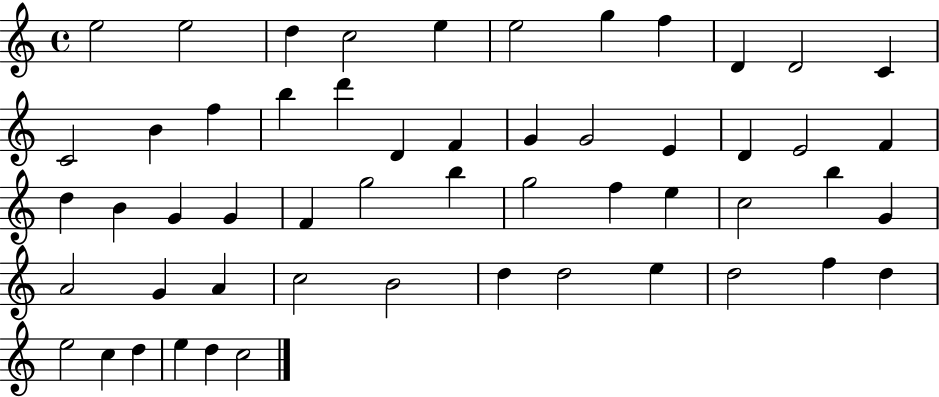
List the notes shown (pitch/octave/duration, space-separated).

E5/h E5/h D5/q C5/h E5/q E5/h G5/q F5/q D4/q D4/h C4/q C4/h B4/q F5/q B5/q D6/q D4/q F4/q G4/q G4/h E4/q D4/q E4/h F4/q D5/q B4/q G4/q G4/q F4/q G5/h B5/q G5/h F5/q E5/q C5/h B5/q G4/q A4/h G4/q A4/q C5/h B4/h D5/q D5/h E5/q D5/h F5/q D5/q E5/h C5/q D5/q E5/q D5/q C5/h